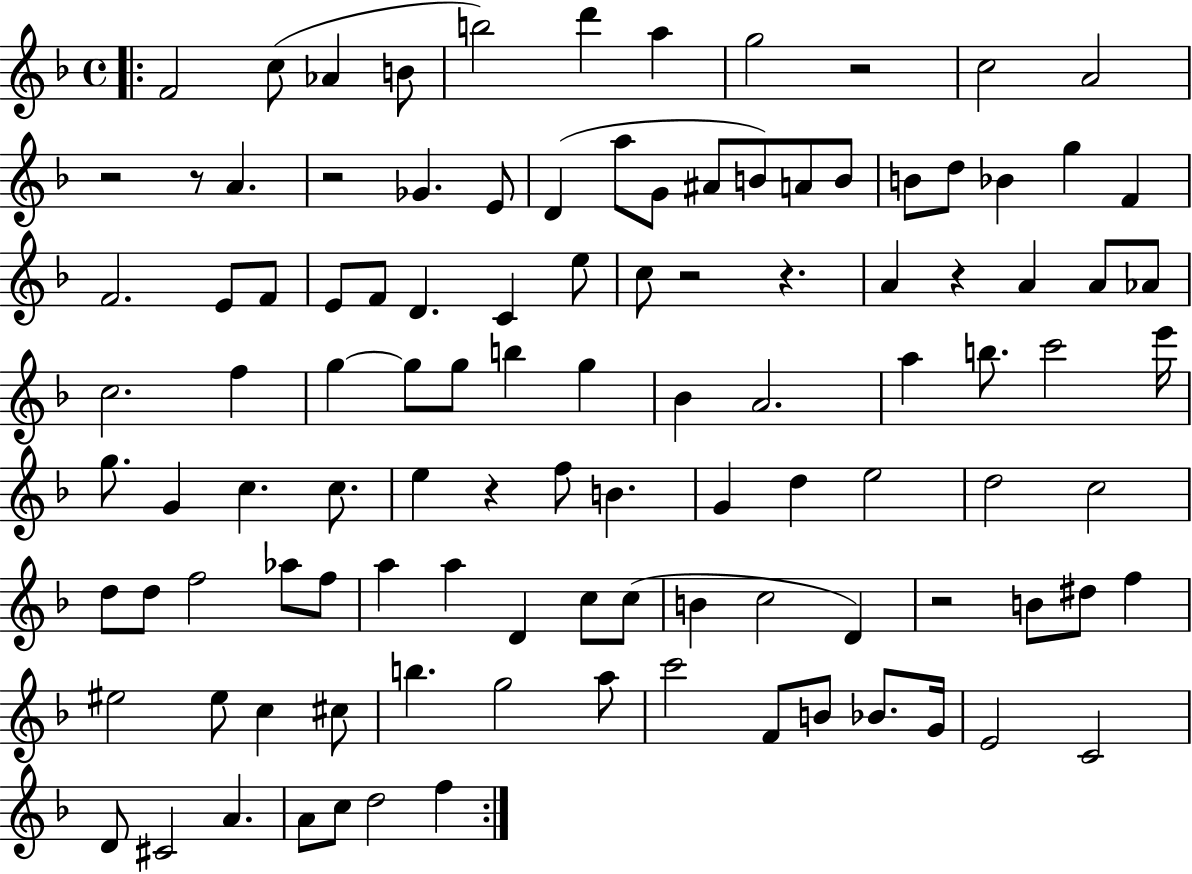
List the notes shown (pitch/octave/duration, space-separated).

F4/h C5/e Ab4/q B4/e B5/h D6/q A5/q G5/h R/h C5/h A4/h R/h R/e A4/q. R/h Gb4/q. E4/e D4/q A5/e G4/e A#4/e B4/e A4/e B4/e B4/e D5/e Bb4/q G5/q F4/q F4/h. E4/e F4/e E4/e F4/e D4/q. C4/q E5/e C5/e R/h R/q. A4/q R/q A4/q A4/e Ab4/e C5/h. F5/q G5/q G5/e G5/e B5/q G5/q Bb4/q A4/h. A5/q B5/e. C6/h E6/s G5/e. G4/q C5/q. C5/e. E5/q R/q F5/e B4/q. G4/q D5/q E5/h D5/h C5/h D5/e D5/e F5/h Ab5/e F5/e A5/q A5/q D4/q C5/e C5/e B4/q C5/h D4/q R/h B4/e D#5/e F5/q E#5/h E#5/e C5/q C#5/e B5/q. G5/h A5/e C6/h F4/e B4/e Bb4/e. G4/s E4/h C4/h D4/e C#4/h A4/q. A4/e C5/e D5/h F5/q